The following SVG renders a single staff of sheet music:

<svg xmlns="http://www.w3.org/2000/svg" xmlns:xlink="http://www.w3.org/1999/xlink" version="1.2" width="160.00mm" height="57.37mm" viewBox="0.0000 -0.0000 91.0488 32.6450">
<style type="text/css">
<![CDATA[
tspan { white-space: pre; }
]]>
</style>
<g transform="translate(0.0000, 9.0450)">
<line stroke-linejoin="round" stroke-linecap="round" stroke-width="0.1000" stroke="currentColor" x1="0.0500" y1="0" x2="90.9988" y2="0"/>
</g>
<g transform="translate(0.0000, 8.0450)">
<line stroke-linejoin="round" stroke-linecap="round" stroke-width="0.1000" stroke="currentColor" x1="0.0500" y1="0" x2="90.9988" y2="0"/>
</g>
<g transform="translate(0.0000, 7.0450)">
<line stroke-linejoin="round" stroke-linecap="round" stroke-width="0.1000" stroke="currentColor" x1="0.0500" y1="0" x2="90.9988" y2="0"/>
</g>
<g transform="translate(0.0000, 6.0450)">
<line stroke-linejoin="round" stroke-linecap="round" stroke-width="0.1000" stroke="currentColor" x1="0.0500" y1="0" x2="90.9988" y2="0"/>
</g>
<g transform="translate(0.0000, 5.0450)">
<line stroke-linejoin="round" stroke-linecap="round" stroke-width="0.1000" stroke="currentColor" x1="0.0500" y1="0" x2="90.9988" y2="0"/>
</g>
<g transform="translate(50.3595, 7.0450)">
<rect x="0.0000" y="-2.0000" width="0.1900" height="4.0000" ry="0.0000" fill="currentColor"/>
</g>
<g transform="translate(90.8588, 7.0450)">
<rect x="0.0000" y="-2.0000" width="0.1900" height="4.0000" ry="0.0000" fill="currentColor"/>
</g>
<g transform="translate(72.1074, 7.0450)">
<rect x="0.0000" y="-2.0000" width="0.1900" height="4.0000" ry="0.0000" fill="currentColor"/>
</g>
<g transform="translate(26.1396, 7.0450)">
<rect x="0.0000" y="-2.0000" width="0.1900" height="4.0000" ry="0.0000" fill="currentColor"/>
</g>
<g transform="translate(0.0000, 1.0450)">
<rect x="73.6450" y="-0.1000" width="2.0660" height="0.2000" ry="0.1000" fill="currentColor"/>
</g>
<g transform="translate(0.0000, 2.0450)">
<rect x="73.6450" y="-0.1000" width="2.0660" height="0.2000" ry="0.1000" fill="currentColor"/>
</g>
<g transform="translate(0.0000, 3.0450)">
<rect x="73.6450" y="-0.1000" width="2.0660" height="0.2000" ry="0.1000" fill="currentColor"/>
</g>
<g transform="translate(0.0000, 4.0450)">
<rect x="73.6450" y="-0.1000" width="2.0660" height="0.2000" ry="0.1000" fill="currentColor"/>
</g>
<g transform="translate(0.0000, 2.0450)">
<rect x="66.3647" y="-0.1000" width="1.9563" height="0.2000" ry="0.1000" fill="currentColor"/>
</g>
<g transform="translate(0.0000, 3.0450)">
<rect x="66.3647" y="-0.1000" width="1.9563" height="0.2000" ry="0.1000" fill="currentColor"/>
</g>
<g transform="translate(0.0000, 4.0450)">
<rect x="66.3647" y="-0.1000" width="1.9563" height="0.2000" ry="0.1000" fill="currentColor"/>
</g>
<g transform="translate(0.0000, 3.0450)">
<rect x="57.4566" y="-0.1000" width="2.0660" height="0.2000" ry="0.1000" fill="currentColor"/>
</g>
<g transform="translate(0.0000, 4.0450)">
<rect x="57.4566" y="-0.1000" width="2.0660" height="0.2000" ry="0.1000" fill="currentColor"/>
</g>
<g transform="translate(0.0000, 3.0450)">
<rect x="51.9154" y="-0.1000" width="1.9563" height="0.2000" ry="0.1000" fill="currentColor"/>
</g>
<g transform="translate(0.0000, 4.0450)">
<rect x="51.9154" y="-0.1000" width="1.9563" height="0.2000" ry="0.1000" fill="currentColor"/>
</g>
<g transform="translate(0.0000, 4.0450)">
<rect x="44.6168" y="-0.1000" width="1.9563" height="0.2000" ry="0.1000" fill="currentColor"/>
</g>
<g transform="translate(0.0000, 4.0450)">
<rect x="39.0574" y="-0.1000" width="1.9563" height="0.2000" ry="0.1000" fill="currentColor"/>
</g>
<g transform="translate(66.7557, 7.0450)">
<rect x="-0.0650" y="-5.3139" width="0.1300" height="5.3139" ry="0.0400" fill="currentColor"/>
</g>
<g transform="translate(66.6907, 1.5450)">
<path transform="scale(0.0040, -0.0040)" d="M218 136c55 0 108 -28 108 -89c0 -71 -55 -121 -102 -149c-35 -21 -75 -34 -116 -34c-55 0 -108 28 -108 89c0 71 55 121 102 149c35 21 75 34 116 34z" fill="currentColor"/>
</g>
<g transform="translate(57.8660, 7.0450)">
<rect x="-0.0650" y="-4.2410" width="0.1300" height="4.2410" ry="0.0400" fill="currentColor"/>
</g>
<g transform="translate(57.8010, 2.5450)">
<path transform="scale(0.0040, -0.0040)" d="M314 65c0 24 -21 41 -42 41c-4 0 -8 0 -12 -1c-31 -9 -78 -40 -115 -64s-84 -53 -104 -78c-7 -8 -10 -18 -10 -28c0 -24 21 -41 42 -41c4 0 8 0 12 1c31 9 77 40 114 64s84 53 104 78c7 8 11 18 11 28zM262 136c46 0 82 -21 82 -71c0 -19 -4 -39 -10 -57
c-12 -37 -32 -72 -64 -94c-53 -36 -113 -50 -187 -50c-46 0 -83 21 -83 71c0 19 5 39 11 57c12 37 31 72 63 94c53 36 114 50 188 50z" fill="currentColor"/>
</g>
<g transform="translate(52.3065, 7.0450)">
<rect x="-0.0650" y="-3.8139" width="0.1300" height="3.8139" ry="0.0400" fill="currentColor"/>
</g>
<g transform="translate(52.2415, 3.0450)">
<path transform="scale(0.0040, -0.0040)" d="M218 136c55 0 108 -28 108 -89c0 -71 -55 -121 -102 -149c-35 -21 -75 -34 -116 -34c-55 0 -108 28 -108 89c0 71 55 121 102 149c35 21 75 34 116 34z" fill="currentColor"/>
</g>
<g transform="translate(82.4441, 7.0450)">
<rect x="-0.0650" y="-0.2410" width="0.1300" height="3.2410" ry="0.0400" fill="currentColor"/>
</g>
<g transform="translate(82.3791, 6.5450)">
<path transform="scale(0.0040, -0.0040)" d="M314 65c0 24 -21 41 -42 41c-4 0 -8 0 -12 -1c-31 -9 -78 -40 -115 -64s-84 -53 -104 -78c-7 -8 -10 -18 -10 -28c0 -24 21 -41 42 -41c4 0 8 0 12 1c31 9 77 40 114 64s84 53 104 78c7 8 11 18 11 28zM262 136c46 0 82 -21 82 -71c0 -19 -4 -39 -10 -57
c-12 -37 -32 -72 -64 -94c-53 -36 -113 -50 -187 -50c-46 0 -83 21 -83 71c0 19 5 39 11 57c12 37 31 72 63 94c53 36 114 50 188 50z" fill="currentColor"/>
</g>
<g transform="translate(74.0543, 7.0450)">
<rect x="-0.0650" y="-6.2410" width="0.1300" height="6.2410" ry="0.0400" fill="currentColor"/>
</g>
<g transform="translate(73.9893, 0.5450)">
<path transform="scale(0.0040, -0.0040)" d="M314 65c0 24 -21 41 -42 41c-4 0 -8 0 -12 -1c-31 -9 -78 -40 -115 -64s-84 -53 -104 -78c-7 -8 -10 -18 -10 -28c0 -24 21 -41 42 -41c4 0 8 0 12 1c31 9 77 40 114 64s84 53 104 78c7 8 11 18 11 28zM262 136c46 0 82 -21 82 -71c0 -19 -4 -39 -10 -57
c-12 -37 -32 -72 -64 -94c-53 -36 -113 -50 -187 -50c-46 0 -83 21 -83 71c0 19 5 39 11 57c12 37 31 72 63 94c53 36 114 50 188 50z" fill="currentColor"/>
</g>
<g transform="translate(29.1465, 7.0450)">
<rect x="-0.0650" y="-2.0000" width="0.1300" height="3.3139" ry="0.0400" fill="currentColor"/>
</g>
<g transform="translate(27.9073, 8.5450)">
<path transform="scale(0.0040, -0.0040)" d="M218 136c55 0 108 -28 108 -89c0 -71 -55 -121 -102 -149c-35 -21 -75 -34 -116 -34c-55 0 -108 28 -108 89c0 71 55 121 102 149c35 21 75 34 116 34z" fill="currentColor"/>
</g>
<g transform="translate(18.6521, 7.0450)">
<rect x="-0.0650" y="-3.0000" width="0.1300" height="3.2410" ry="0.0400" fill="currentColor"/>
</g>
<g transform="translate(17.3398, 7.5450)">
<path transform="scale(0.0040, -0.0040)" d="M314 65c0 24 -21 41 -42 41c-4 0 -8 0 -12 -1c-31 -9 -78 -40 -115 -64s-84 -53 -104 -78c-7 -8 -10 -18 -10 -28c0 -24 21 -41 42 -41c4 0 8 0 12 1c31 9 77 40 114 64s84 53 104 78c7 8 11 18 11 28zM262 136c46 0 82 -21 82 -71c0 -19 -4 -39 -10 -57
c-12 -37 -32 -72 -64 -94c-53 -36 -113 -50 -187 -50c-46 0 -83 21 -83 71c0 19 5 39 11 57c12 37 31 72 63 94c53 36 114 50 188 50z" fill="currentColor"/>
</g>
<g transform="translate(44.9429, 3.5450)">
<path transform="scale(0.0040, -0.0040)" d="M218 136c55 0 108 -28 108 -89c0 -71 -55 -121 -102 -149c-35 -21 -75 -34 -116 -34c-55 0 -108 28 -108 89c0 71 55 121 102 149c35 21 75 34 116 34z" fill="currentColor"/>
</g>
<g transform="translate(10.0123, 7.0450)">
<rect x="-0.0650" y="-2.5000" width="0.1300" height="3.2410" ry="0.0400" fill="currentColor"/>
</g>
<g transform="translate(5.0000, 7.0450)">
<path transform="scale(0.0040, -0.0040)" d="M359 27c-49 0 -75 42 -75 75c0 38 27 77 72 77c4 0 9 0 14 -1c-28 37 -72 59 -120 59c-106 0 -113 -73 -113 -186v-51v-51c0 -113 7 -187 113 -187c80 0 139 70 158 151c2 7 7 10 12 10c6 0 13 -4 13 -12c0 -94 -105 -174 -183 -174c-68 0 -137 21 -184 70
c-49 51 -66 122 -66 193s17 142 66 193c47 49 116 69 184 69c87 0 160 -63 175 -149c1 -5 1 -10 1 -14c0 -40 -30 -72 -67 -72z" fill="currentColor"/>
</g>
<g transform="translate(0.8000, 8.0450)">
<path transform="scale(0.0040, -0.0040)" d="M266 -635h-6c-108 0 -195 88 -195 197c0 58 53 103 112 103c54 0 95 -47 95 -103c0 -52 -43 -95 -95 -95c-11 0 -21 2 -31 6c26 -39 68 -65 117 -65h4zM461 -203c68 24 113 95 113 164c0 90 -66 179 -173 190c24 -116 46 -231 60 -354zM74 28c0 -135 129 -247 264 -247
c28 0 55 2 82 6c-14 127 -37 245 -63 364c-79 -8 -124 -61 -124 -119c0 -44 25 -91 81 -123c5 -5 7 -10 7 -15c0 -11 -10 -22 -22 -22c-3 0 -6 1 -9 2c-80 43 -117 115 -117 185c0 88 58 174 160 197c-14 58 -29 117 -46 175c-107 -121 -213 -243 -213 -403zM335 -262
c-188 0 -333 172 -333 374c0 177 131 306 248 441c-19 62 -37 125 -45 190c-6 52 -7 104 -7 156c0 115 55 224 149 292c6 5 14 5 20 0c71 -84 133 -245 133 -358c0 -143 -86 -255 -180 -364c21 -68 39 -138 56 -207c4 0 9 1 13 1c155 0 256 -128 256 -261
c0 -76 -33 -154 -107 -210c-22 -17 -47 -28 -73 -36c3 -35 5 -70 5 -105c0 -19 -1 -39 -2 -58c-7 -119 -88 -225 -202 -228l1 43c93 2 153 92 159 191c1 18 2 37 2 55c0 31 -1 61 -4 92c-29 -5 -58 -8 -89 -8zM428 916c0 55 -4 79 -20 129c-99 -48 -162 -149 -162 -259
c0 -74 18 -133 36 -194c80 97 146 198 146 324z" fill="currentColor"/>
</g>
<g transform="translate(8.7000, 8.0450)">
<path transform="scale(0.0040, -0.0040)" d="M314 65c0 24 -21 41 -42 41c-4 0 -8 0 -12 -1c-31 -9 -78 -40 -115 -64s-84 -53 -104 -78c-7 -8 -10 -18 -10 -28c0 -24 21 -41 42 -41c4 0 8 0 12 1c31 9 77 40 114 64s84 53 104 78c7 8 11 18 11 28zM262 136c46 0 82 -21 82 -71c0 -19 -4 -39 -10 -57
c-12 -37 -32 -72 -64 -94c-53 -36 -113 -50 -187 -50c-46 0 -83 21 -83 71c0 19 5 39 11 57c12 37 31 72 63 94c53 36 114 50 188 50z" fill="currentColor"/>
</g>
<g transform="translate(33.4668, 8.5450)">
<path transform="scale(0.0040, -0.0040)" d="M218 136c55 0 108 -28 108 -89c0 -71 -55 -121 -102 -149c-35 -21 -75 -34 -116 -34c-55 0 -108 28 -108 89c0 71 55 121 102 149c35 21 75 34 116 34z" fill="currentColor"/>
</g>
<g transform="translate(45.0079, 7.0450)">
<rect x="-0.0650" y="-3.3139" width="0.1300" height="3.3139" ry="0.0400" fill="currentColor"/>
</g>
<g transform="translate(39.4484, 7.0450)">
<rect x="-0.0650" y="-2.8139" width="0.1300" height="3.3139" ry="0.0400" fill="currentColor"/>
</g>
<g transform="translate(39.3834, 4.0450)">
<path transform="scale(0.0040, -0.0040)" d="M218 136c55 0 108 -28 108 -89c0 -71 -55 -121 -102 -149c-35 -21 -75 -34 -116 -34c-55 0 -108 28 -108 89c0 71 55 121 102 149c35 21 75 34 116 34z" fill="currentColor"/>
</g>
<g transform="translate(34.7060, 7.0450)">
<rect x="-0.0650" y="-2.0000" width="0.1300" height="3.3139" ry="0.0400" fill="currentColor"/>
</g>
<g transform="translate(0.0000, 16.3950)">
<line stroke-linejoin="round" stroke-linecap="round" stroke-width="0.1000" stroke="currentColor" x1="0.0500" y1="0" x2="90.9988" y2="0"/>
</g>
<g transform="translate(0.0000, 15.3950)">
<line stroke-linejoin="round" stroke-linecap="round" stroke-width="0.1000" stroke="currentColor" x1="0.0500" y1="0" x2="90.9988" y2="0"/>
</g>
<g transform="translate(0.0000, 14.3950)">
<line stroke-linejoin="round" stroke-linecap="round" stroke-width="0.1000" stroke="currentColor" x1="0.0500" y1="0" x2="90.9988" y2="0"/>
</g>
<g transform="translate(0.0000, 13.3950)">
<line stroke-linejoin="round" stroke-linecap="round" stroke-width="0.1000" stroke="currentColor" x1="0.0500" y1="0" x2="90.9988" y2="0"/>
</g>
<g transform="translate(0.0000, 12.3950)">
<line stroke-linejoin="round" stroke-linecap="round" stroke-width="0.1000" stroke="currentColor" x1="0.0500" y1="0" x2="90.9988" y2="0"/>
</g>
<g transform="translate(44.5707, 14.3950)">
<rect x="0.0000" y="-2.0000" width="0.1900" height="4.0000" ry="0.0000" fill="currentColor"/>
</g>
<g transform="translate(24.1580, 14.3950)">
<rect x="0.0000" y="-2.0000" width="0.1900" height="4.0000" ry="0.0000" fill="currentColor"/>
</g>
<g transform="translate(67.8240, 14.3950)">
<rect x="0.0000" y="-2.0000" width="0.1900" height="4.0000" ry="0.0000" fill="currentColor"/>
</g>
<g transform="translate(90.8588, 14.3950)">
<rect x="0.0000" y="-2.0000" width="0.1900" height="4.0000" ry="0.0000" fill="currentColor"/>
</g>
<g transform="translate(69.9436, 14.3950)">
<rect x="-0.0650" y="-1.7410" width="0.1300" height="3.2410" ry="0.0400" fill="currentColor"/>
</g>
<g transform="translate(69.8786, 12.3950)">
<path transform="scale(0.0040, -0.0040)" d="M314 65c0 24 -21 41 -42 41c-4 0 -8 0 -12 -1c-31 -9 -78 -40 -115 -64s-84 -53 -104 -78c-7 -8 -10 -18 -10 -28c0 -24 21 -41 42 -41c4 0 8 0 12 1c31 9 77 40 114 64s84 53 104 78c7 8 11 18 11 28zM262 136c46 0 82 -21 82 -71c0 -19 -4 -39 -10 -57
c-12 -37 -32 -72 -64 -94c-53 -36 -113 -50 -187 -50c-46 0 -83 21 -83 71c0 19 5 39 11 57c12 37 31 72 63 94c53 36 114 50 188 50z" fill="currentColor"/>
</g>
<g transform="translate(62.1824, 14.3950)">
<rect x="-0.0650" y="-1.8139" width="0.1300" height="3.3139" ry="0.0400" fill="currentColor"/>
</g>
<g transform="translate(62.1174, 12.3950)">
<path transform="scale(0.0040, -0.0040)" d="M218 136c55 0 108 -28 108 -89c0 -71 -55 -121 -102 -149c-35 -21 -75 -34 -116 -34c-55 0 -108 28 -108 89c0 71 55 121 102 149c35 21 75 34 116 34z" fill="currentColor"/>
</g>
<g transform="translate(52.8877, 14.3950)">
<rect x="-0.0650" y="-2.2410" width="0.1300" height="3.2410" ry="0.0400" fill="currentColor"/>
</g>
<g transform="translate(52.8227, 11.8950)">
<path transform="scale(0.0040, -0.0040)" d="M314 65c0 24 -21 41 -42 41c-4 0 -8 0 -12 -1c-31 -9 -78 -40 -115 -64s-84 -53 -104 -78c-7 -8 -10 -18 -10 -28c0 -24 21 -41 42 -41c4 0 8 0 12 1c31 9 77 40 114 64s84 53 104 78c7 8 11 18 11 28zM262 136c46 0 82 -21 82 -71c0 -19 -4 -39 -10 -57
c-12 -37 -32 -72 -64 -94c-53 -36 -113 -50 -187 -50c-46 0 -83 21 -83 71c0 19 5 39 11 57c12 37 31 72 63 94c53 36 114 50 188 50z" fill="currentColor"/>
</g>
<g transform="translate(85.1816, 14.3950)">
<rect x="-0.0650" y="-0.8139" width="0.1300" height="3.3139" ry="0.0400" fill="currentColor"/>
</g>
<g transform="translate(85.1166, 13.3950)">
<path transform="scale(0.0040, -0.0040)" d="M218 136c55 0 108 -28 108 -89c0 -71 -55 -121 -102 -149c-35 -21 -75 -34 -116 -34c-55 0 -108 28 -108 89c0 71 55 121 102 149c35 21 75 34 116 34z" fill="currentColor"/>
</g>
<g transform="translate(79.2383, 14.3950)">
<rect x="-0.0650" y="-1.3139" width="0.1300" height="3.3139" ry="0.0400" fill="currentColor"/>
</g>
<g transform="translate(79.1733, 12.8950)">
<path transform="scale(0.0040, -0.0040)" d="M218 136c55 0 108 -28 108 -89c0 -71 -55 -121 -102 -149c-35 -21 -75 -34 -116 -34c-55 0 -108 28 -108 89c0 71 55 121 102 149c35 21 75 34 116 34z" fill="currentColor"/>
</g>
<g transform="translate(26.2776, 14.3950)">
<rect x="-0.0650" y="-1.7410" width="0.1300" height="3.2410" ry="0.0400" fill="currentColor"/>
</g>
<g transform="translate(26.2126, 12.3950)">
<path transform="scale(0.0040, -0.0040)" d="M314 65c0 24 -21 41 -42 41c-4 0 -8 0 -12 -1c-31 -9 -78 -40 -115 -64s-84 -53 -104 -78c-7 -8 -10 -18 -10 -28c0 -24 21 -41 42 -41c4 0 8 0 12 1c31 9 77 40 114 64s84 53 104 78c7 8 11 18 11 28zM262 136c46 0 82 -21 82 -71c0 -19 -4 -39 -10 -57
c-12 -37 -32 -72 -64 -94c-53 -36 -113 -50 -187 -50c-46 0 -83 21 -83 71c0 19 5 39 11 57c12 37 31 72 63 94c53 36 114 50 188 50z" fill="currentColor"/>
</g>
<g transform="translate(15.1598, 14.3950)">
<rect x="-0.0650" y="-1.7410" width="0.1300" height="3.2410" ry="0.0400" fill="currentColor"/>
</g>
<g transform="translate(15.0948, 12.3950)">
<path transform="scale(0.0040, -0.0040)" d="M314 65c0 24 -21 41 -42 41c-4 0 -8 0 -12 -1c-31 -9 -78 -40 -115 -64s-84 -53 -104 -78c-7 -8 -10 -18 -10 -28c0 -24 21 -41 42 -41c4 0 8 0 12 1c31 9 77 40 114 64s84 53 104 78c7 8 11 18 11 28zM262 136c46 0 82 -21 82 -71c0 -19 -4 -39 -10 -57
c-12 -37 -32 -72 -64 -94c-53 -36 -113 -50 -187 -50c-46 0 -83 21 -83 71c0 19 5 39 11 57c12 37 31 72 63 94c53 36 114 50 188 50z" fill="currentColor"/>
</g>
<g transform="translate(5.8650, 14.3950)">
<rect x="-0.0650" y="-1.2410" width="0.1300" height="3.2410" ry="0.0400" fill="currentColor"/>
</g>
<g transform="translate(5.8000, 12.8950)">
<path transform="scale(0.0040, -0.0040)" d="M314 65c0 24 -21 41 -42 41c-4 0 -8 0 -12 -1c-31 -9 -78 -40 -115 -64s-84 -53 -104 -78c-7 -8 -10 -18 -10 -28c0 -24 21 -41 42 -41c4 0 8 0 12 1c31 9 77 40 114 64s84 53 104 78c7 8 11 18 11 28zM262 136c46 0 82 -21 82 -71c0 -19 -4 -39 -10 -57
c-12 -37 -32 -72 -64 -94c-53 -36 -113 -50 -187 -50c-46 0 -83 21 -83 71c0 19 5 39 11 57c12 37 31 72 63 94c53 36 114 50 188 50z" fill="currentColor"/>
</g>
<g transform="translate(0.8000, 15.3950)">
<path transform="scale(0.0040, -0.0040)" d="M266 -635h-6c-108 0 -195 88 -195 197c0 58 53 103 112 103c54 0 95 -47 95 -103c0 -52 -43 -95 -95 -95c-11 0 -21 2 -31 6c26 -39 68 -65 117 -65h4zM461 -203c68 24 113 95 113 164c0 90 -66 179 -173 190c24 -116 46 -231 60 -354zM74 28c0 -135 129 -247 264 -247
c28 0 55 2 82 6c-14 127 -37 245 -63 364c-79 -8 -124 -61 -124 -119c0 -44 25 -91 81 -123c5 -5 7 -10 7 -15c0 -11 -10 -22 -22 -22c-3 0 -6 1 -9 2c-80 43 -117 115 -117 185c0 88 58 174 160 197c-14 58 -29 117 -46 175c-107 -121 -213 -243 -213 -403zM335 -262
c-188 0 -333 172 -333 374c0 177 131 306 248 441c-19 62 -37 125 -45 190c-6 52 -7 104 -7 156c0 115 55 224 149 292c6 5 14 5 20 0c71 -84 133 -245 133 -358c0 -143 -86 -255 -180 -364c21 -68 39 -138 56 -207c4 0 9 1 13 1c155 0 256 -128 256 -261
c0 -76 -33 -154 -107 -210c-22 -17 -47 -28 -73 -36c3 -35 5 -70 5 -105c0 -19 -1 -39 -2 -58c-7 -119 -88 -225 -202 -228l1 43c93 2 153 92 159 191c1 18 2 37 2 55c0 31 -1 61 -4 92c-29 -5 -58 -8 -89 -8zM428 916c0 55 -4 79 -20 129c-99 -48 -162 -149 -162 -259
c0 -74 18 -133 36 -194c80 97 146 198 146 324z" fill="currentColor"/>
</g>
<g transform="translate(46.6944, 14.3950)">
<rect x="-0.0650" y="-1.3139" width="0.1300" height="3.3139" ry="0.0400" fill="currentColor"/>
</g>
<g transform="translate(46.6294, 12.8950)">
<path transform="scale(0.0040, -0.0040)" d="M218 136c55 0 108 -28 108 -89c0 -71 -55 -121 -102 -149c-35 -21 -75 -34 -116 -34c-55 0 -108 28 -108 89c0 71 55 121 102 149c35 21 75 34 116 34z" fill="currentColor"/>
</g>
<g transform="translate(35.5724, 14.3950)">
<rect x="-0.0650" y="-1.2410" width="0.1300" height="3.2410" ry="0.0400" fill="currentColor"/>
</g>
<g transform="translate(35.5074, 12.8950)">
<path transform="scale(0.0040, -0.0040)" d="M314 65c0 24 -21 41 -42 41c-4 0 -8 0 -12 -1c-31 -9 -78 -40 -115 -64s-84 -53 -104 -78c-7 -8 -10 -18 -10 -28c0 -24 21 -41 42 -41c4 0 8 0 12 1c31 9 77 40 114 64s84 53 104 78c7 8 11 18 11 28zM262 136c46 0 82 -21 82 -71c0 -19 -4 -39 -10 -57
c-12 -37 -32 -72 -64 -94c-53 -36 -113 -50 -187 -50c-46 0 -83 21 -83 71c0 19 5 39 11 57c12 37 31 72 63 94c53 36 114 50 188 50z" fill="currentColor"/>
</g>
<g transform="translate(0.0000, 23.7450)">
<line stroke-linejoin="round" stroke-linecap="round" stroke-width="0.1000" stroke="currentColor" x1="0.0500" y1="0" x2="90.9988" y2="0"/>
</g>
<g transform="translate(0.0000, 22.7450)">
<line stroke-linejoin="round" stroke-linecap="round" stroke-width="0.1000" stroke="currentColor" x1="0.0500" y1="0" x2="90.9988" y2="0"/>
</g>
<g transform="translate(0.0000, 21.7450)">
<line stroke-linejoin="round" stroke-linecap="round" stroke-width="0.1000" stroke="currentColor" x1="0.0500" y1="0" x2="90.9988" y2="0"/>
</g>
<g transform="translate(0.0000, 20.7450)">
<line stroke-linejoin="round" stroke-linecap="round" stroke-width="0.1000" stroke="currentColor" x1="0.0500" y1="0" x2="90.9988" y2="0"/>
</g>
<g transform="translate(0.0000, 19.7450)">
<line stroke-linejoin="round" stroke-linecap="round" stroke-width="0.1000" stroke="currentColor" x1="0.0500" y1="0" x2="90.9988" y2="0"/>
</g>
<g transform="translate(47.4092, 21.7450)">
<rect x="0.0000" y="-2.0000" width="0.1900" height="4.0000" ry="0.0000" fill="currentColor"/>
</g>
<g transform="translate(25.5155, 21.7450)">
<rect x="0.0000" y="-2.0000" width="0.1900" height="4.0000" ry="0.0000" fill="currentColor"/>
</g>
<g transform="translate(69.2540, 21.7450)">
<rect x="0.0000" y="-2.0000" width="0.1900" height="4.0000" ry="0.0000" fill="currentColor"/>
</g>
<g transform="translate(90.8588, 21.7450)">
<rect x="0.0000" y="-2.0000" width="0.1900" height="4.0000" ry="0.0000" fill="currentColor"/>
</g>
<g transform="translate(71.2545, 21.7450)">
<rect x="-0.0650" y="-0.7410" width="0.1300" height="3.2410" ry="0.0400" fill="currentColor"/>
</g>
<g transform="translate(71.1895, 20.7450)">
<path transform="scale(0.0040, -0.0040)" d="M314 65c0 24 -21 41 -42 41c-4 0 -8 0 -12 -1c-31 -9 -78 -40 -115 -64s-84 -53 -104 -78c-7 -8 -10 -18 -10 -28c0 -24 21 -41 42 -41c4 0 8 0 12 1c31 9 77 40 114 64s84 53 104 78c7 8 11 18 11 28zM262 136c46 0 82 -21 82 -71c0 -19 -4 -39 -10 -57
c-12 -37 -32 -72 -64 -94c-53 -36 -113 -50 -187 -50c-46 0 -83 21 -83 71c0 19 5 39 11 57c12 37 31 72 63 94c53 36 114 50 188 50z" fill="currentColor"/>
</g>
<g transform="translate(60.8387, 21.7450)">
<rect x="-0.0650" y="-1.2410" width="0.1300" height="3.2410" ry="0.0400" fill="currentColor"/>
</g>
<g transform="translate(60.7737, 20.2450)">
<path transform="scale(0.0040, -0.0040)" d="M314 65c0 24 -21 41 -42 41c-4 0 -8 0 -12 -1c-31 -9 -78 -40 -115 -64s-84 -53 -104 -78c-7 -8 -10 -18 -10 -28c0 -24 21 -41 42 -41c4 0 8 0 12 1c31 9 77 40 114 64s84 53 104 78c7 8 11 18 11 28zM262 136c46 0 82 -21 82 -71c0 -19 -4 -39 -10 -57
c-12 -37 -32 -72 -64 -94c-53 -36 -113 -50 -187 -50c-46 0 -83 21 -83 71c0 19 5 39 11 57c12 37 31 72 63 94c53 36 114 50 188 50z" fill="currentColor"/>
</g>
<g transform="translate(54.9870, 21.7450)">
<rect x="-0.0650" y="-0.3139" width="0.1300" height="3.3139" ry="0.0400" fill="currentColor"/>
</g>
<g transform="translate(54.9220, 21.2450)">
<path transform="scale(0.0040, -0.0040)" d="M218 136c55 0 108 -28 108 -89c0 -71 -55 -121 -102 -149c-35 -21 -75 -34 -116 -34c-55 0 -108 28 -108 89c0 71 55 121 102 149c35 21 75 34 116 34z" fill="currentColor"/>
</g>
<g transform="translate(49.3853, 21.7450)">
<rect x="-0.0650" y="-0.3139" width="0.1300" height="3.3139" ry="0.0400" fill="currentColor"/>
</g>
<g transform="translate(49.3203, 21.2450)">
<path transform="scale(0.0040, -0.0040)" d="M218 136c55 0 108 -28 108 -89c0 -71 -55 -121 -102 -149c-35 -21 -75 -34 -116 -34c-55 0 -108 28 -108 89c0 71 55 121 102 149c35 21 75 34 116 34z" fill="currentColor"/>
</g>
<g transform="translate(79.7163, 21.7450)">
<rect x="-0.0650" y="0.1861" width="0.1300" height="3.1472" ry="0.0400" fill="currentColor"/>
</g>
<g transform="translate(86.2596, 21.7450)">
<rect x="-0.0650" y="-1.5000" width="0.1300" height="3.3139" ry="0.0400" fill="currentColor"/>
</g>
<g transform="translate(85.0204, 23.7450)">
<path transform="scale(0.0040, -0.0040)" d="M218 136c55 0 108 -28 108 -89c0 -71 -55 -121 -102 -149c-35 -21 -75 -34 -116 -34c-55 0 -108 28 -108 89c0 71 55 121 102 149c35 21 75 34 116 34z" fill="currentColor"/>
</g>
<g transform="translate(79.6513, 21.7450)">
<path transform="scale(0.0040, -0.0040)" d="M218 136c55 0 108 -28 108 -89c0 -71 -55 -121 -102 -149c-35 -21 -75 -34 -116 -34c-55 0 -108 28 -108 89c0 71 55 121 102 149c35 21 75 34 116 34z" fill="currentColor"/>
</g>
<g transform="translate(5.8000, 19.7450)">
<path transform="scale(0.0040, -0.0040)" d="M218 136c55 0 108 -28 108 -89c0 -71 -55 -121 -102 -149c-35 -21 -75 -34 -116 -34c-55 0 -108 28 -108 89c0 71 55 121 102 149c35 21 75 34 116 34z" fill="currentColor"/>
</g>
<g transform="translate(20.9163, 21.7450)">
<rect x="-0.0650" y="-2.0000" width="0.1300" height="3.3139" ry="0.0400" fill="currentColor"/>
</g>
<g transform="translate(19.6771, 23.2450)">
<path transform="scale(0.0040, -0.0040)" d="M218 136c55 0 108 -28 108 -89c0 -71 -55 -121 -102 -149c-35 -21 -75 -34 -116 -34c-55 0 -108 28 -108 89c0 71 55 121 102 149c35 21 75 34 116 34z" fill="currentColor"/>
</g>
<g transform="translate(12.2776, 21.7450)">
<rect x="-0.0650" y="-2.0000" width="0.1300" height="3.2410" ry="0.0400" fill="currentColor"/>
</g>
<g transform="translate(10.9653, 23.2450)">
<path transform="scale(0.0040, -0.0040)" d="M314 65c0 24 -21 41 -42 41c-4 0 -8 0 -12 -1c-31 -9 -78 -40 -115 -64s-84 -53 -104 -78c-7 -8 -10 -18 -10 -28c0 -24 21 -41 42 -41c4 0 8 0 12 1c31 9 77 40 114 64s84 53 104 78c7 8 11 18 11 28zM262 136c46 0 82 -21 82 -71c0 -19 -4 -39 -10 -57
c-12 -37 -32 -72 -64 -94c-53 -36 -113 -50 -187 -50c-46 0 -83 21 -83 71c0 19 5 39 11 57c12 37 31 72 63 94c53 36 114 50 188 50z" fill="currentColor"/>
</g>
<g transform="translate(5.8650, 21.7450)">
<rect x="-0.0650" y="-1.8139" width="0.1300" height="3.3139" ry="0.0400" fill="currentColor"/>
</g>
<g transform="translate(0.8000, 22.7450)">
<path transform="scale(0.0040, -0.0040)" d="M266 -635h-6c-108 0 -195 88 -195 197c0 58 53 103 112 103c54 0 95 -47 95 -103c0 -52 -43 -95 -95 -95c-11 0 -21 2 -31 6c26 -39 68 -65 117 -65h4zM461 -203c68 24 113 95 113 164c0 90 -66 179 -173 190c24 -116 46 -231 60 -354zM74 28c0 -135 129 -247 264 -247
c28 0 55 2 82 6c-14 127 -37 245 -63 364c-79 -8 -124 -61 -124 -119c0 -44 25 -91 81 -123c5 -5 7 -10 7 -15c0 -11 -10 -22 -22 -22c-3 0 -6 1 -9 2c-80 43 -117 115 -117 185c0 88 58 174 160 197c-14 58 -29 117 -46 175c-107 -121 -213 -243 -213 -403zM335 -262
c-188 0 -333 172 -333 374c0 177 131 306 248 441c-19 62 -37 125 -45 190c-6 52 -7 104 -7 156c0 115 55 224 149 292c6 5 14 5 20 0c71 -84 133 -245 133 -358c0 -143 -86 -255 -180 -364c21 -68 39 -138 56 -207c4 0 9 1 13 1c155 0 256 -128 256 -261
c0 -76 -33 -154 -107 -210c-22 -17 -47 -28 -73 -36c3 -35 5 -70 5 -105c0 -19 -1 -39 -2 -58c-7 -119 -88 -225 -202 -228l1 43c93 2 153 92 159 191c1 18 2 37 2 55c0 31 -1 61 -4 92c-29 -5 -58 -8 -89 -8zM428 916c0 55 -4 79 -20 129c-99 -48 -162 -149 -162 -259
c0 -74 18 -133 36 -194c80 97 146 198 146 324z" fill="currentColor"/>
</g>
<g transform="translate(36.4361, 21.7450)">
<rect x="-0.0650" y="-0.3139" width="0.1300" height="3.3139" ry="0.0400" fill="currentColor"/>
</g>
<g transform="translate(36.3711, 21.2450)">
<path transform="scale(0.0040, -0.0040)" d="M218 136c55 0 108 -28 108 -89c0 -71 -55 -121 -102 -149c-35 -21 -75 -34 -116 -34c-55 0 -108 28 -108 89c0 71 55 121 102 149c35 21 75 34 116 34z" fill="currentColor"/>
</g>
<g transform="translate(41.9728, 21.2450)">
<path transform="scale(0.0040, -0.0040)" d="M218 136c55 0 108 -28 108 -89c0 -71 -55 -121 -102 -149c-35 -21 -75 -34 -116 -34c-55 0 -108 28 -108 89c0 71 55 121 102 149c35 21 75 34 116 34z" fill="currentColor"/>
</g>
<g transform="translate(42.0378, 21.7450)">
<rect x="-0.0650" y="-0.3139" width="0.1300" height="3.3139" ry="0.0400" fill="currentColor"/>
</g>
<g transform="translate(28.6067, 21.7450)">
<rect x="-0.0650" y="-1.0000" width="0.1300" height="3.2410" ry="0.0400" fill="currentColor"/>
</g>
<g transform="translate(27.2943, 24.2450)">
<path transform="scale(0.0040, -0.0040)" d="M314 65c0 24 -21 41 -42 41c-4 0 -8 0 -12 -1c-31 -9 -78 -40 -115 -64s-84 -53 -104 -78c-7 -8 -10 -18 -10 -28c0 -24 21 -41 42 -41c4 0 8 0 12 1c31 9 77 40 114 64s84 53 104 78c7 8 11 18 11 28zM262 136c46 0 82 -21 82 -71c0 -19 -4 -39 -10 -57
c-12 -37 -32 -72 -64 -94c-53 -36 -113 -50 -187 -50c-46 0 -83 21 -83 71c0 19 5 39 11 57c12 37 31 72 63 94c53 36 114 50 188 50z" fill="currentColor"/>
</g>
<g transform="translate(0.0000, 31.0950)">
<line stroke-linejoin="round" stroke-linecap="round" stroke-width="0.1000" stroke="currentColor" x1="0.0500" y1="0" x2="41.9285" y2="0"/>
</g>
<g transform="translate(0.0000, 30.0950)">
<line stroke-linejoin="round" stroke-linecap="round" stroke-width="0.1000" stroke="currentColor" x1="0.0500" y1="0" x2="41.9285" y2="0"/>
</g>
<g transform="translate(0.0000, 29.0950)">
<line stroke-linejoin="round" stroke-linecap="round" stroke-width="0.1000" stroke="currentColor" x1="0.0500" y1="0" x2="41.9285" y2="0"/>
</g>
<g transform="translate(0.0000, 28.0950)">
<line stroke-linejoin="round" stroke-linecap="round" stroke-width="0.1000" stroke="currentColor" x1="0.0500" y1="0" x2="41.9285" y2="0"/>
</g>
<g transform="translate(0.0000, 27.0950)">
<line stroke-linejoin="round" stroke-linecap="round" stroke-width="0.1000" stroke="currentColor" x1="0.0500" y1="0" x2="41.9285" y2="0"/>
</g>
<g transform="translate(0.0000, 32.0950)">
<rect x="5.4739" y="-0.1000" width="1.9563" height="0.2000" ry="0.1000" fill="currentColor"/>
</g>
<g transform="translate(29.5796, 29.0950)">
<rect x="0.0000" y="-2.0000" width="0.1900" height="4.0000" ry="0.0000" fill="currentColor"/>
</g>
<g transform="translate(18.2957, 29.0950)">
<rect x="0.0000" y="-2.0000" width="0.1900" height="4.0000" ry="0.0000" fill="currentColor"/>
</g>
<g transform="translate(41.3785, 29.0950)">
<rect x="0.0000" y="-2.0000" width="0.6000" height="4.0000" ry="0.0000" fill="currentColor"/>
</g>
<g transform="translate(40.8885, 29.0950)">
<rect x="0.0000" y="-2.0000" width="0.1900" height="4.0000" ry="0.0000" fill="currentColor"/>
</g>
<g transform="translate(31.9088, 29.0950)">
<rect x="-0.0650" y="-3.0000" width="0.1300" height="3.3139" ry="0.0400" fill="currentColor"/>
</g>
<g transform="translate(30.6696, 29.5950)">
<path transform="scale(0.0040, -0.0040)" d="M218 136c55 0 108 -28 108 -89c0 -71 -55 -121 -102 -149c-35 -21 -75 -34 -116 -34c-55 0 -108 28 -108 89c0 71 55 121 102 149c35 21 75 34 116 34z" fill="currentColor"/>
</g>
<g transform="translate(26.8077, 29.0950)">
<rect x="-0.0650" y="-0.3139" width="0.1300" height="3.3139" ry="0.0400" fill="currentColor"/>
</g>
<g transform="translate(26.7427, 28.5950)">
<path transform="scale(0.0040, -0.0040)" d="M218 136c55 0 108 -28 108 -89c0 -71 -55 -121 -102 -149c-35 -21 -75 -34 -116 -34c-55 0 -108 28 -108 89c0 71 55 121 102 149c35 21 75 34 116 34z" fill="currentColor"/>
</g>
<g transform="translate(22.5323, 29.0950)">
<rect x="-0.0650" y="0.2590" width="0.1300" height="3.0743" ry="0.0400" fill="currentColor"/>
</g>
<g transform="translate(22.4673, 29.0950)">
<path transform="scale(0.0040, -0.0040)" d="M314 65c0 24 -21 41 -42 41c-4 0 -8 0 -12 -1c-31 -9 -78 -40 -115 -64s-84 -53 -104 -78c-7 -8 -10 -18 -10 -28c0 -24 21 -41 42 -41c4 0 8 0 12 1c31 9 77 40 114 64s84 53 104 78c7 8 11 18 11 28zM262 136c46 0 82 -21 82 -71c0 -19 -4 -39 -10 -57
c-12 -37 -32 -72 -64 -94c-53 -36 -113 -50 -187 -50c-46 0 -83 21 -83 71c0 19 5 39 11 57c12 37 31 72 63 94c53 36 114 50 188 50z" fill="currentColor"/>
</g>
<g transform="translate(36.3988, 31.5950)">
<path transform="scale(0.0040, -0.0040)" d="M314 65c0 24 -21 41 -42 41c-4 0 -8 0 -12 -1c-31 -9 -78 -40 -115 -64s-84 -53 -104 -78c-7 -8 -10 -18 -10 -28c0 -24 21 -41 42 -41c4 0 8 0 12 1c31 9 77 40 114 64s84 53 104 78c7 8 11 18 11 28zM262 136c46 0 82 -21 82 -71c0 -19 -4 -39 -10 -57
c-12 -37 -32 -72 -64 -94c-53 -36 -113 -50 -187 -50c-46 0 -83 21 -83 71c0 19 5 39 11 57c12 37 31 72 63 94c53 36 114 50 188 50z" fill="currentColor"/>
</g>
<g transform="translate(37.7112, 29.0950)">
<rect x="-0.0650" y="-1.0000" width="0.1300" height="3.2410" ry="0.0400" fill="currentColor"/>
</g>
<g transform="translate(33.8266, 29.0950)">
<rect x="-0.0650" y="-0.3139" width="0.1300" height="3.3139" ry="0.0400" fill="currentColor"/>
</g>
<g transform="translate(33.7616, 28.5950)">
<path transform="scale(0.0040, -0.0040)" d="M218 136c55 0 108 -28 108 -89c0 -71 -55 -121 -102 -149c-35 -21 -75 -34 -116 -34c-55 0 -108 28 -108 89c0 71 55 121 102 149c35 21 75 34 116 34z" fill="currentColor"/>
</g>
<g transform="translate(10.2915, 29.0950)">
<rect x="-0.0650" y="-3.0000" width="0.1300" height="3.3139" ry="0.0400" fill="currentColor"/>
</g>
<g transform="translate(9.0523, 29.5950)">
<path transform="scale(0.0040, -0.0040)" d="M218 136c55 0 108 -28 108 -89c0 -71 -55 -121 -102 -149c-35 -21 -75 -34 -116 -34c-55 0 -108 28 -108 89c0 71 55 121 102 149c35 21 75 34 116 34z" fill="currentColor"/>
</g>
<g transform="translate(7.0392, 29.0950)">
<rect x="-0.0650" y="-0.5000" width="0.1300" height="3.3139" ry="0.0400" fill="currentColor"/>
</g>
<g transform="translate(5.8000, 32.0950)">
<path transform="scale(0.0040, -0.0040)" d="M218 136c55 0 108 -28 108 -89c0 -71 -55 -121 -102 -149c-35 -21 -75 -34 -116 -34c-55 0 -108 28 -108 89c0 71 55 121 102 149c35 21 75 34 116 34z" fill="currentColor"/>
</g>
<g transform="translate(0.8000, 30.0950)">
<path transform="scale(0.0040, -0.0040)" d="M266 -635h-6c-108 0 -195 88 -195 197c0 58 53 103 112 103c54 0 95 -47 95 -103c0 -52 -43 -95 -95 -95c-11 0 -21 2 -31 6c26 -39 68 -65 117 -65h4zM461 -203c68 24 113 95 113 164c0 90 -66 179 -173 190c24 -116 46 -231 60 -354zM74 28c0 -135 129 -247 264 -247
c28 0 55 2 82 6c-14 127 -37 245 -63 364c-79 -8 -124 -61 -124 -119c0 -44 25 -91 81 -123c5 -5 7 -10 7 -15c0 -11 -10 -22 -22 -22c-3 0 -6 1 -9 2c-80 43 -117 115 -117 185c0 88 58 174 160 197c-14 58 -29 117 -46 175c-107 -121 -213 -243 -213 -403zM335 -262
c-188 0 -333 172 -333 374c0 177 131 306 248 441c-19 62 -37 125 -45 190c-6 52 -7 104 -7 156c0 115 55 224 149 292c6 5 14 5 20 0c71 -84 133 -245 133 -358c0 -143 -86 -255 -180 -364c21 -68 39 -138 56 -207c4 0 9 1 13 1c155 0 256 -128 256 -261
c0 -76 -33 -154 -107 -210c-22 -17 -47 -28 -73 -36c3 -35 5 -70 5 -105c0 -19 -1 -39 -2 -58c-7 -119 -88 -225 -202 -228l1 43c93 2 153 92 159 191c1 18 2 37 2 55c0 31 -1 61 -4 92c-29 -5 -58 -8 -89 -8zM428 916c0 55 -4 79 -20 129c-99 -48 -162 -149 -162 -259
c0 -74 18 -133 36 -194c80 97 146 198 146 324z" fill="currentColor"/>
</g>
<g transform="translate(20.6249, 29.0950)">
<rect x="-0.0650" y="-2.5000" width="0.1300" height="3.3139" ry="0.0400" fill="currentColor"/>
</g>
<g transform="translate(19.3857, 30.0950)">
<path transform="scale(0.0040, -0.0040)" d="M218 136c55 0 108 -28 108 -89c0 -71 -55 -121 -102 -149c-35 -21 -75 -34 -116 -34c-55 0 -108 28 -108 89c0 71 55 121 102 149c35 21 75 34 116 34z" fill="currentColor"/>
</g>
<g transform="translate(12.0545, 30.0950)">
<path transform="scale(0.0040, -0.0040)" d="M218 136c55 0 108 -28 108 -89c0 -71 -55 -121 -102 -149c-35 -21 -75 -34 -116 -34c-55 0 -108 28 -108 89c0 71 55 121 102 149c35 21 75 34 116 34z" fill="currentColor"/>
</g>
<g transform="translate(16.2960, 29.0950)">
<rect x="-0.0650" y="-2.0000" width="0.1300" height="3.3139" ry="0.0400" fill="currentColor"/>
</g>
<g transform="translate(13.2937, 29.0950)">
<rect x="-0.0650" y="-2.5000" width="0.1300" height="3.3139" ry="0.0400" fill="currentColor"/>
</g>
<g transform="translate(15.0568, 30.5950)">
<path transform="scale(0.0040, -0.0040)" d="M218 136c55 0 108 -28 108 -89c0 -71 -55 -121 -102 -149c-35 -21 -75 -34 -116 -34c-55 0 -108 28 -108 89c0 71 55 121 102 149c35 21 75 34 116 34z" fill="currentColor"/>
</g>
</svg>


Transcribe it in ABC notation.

X:1
T:
M:C
L:1/8
K:C
G4 A4 | F2 F2 a2 b2 | c'2 d'4 f'2 | a'4 c4 |
e4 f4 | f4 e4 | e2 g4 f2 | f4 e2 d2 |
f2 F4 F2 | D4 c2 c2 | c2 c2 e4 | d4 B2 E2 |
C2 A2 G2 F2 | G2 B4 c2 | A2 c2 D4 |]